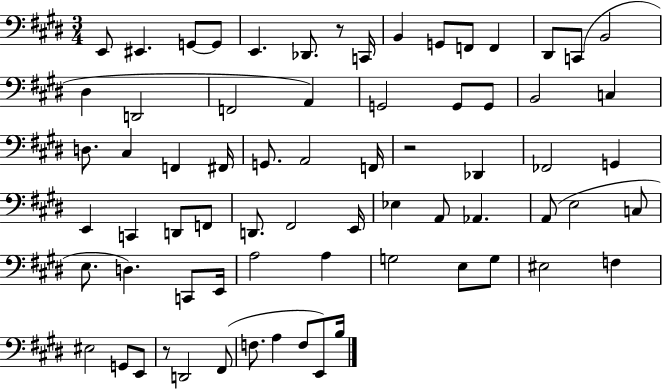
E2/e E#2/q. G2/e G2/e E2/q. Db2/e. R/e C2/s B2/q G2/e F2/e F2/q D#2/e C2/e B2/h D#3/q D2/h F2/h A2/q G2/h G2/e G2/e B2/h C3/q D3/e. C#3/q F2/q F#2/s G2/e. A2/h F2/s R/h Db2/q Fb2/h G2/q E2/q C2/q D2/e F2/e D2/e. F#2/h E2/s Eb3/q A2/e Ab2/q. A2/e E3/h C3/e E3/e. D3/q. C2/e E2/s A3/h A3/q G3/h E3/e G3/e E#3/h F3/q E#3/h G2/e E2/e R/e D2/h F#2/e F3/e. A3/q F3/e E2/e B3/s